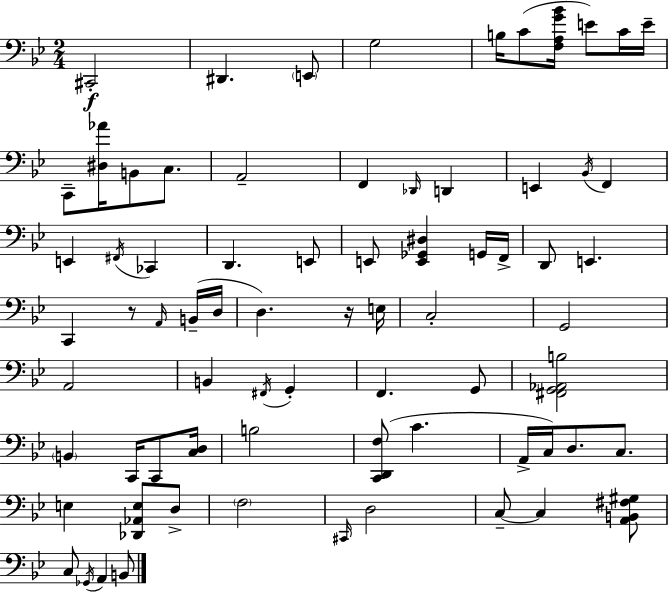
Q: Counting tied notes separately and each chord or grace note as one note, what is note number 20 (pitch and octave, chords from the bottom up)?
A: Bb2